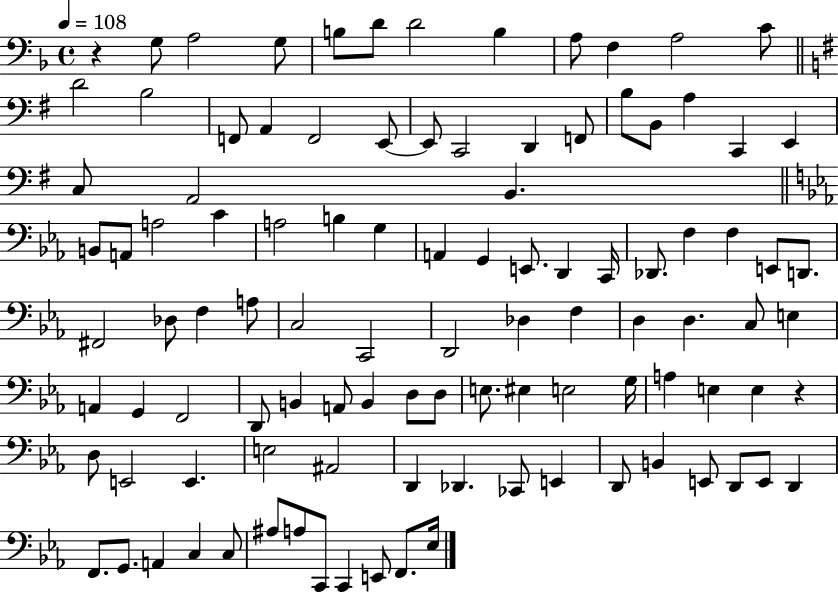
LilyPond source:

{
  \clef bass
  \time 4/4
  \defaultTimeSignature
  \key f \major
  \tempo 4 = 108
  r4 g8 a2 g8 | b8 d'8 d'2 b4 | a8 f4 a2 c'8 | \bar "||" \break \key g \major d'2 b2 | f,8 a,4 f,2 e,8~ | e,8 c,2 d,4 f,8 | b8 b,8 a4 c,4 e,4 | \break c8 a,2 b,4. | \bar "||" \break \key ees \major b,8 a,8 a2 c'4 | a2 b4 g4 | a,4 g,4 e,8. d,4 c,16 | des,8. f4 f4 e,8 d,8. | \break fis,2 des8 f4 a8 | c2 c,2 | d,2 des4 f4 | d4 d4. c8 e4 | \break a,4 g,4 f,2 | d,8 b,4 a,8 b,4 d8 d8 | e8. eis4 e2 g16 | a4 e4 e4 r4 | \break d8 e,2 e,4. | e2 ais,2 | d,4 des,4. ces,8 e,4 | d,8 b,4 e,8 d,8 e,8 d,4 | \break f,8. g,8. a,4 c4 c8 | ais8 a8 c,8 c,4 e,8 f,8. ees16 | \bar "|."
}